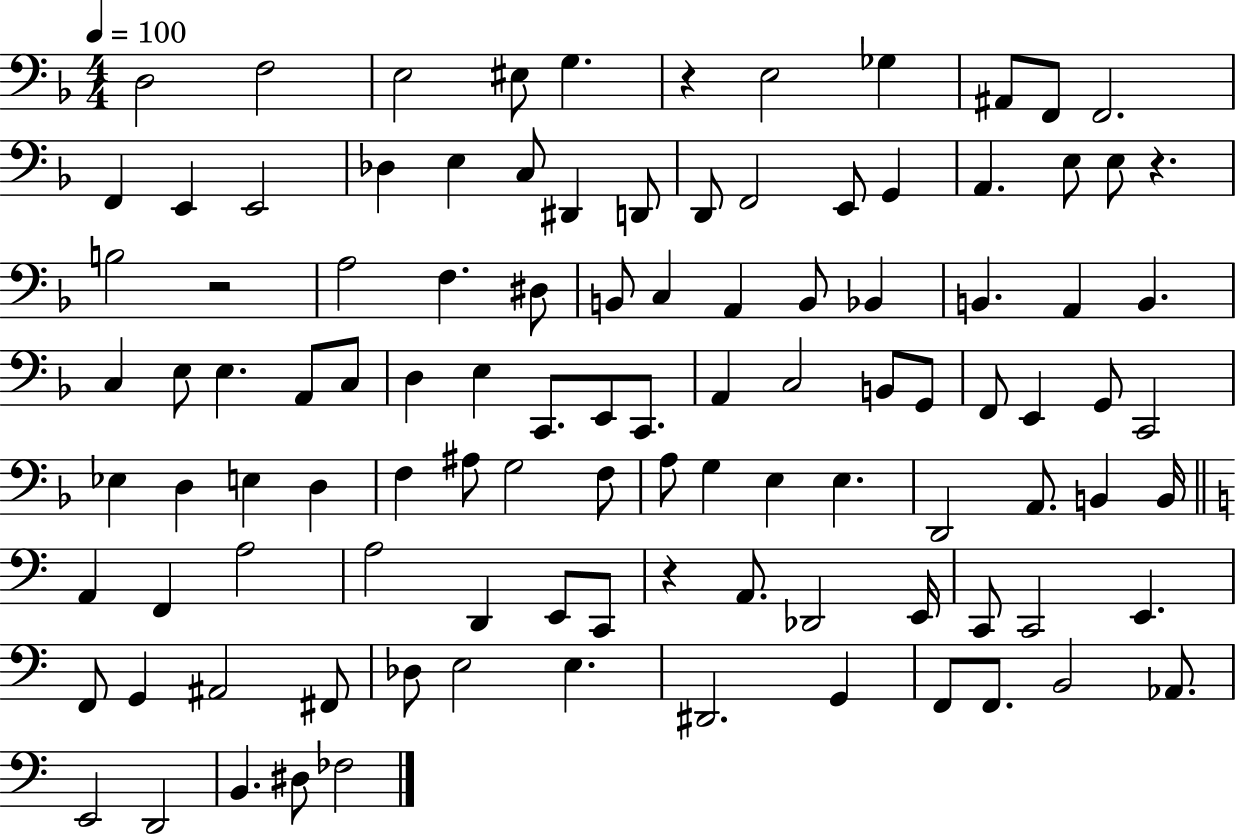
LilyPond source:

{
  \clef bass
  \numericTimeSignature
  \time 4/4
  \key f \major
  \tempo 4 = 100
  d2 f2 | e2 eis8 g4. | r4 e2 ges4 | ais,8 f,8 f,2. | \break f,4 e,4 e,2 | des4 e4 c8 dis,4 d,8 | d,8 f,2 e,8 g,4 | a,4. e8 e8 r4. | \break b2 r2 | a2 f4. dis8 | b,8 c4 a,4 b,8 bes,4 | b,4. a,4 b,4. | \break c4 e8 e4. a,8 c8 | d4 e4 c,8. e,8 c,8. | a,4 c2 b,8 g,8 | f,8 e,4 g,8 c,2 | \break ees4 d4 e4 d4 | f4 ais8 g2 f8 | a8 g4 e4 e4. | d,2 a,8. b,4 b,16 | \break \bar "||" \break \key a \minor a,4 f,4 a2 | a2 d,4 e,8 c,8 | r4 a,8. des,2 e,16 | c,8 c,2 e,4. | \break f,8 g,4 ais,2 fis,8 | des8 e2 e4. | dis,2. g,4 | f,8 f,8. b,2 aes,8. | \break e,2 d,2 | b,4. dis8 fes2 | \bar "|."
}